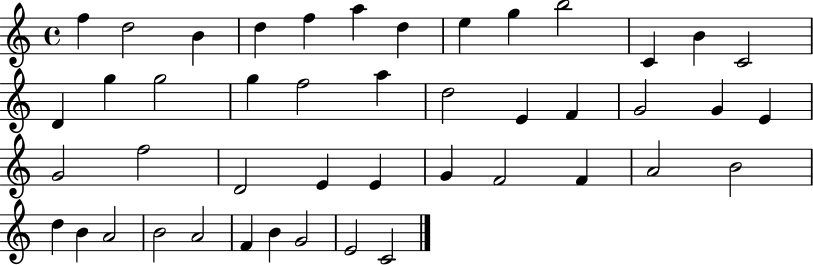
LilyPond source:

{
  \clef treble
  \time 4/4
  \defaultTimeSignature
  \key c \major
  f''4 d''2 b'4 | d''4 f''4 a''4 d''4 | e''4 g''4 b''2 | c'4 b'4 c'2 | \break d'4 g''4 g''2 | g''4 f''2 a''4 | d''2 e'4 f'4 | g'2 g'4 e'4 | \break g'2 f''2 | d'2 e'4 e'4 | g'4 f'2 f'4 | a'2 b'2 | \break d''4 b'4 a'2 | b'2 a'2 | f'4 b'4 g'2 | e'2 c'2 | \break \bar "|."
}